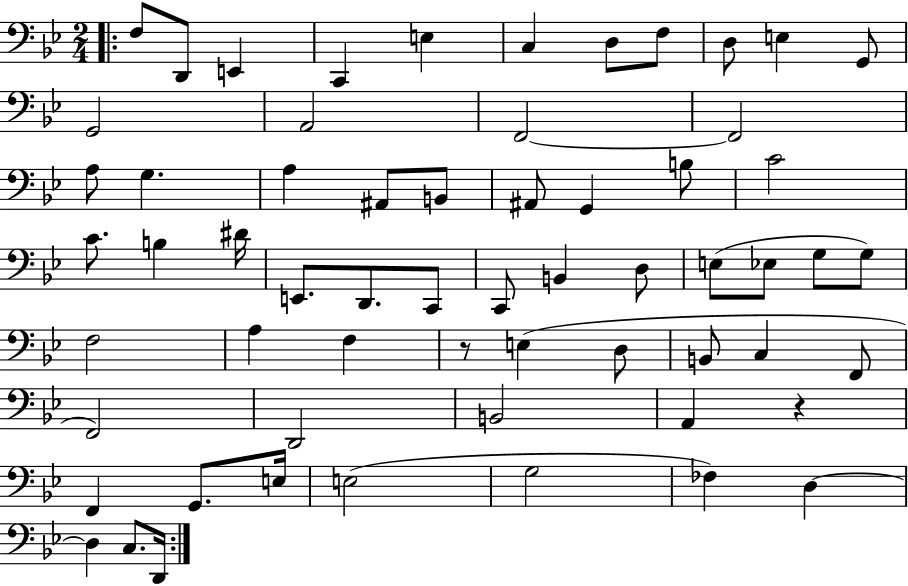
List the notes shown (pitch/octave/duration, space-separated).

F3/e D2/e E2/q C2/q E3/q C3/q D3/e F3/e D3/e E3/q G2/e G2/h A2/h F2/h F2/h A3/e G3/q. A3/q A#2/e B2/e A#2/e G2/q B3/e C4/h C4/e. B3/q D#4/s E2/e. D2/e. C2/e C2/e B2/q D3/e E3/e Eb3/e G3/e G3/e F3/h A3/q F3/q R/e E3/q D3/e B2/e C3/q F2/e F2/h D2/h B2/h A2/q R/q F2/q G2/e. E3/s E3/h G3/h Fb3/q D3/q D3/q C3/e. D2/s